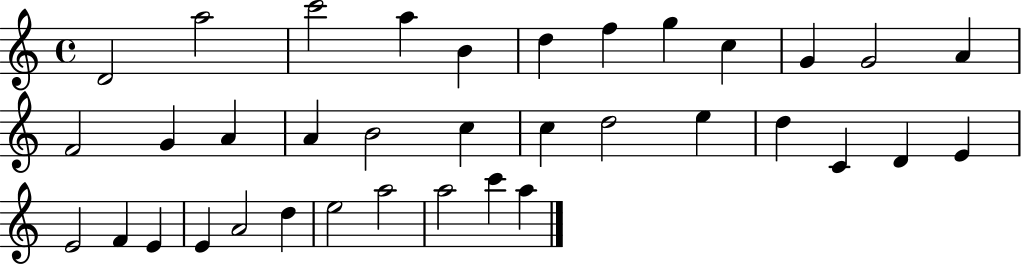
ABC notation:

X:1
T:
M:C
L:1/8
K:C
D4 a4 | c'4 a2 B2 | d2 f2 g2 c2 | G2 G4 A2 |
F4 G2 A2 | A2 B4 c2 | c2 d4 e2 | d2 C2 D2 E2 |
E4 F2 E2 | E2 A4 d2 | e4 a4 | a4 c'2 a2 |]